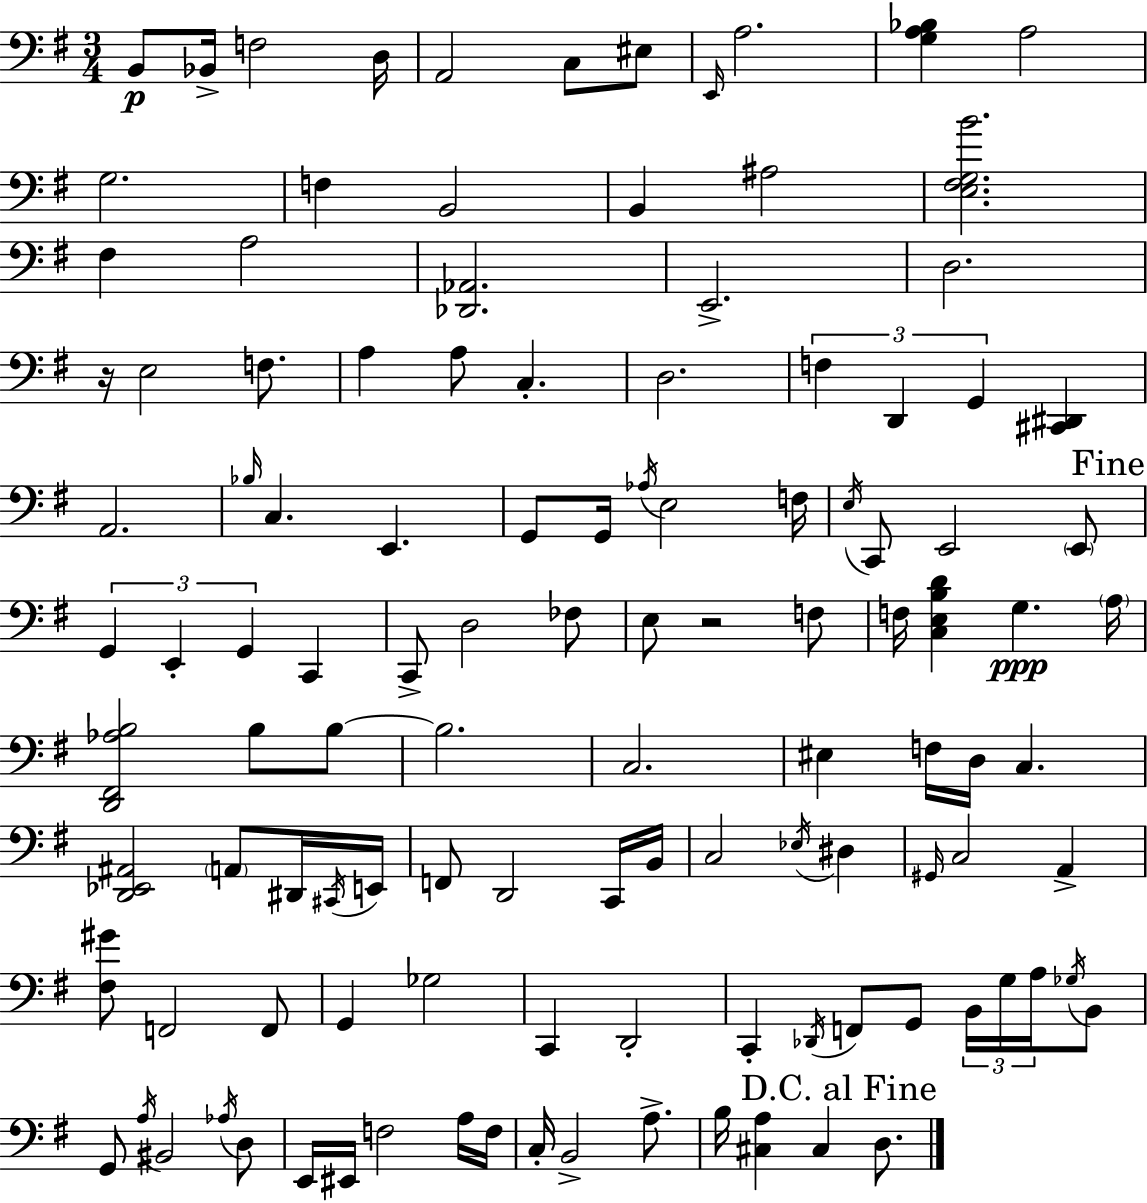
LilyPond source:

{
  \clef bass
  \numericTimeSignature
  \time 3/4
  \key g \major
  b,8\p bes,16-> f2 d16 | a,2 c8 eis8 | \grace { e,16 } a2. | <g a bes>4 a2 | \break g2. | f4 b,2 | b,4 ais2 | <e fis g b'>2. | \break fis4 a2 | <des, aes,>2. | e,2.-> | d2. | \break r16 e2 f8. | a4 a8 c4.-. | d2. | \tuplet 3/2 { f4 d,4 g,4 } <cis, dis,>4 | \break a,2. | \grace { bes16 } c4. e,4. | g,8 g,16 \acciaccatura { aes16 } e2 f16 | \acciaccatura { e16 } c,8 e,2 \parenthesize e,8 | \break \once \override Score.RehearsalMark.break-visibility = #begin-of-line-invisible \once \override Score.RehearsalMark.self-alignment-X = #RIGHT \mark "Fine" \tuplet 3/2 { g,4 e,4-. g,4 } c,4 | c,8-> d2 fes8 | e8 r2 f8 | f16 <c e b d'>4 g4.\ppp \parenthesize a16 | \break <d, fis, aes b>2 b8 b8~ | b2. | c2. | eis4 f16 d16 c4. | \break <d, ees, ais,>2 \parenthesize a,8 dis,16 \acciaccatura { cis,16 } e,16 | f,8 d,2 c,16 b,16 | c2 \acciaccatura { ees16 } dis4 | \grace { gis,16 } c2 a,4-> | \break <fis gis'>8 f,2 f,8 | g,4 ges2 | c,4 d,2-. | c,4-. \acciaccatura { des,16 } f,8 g,8 \tuplet 3/2 { b,16 g16 a16 } \acciaccatura { ges16 } b,8 | \break g,8 \acciaccatura { a16 } bis,2 \acciaccatura { aes16 } d8 | e,16 eis,16 f2 a16 f16 | c16-. b,2-> a8.-> | b16 <cis a>4 cis4 d8. | \break \once \override Score.RehearsalMark.break-visibility = #begin-of-line-invisible \once \override Score.RehearsalMark.self-alignment-X = #RIGHT \mark "D.C. al Fine" \bar "|."
}